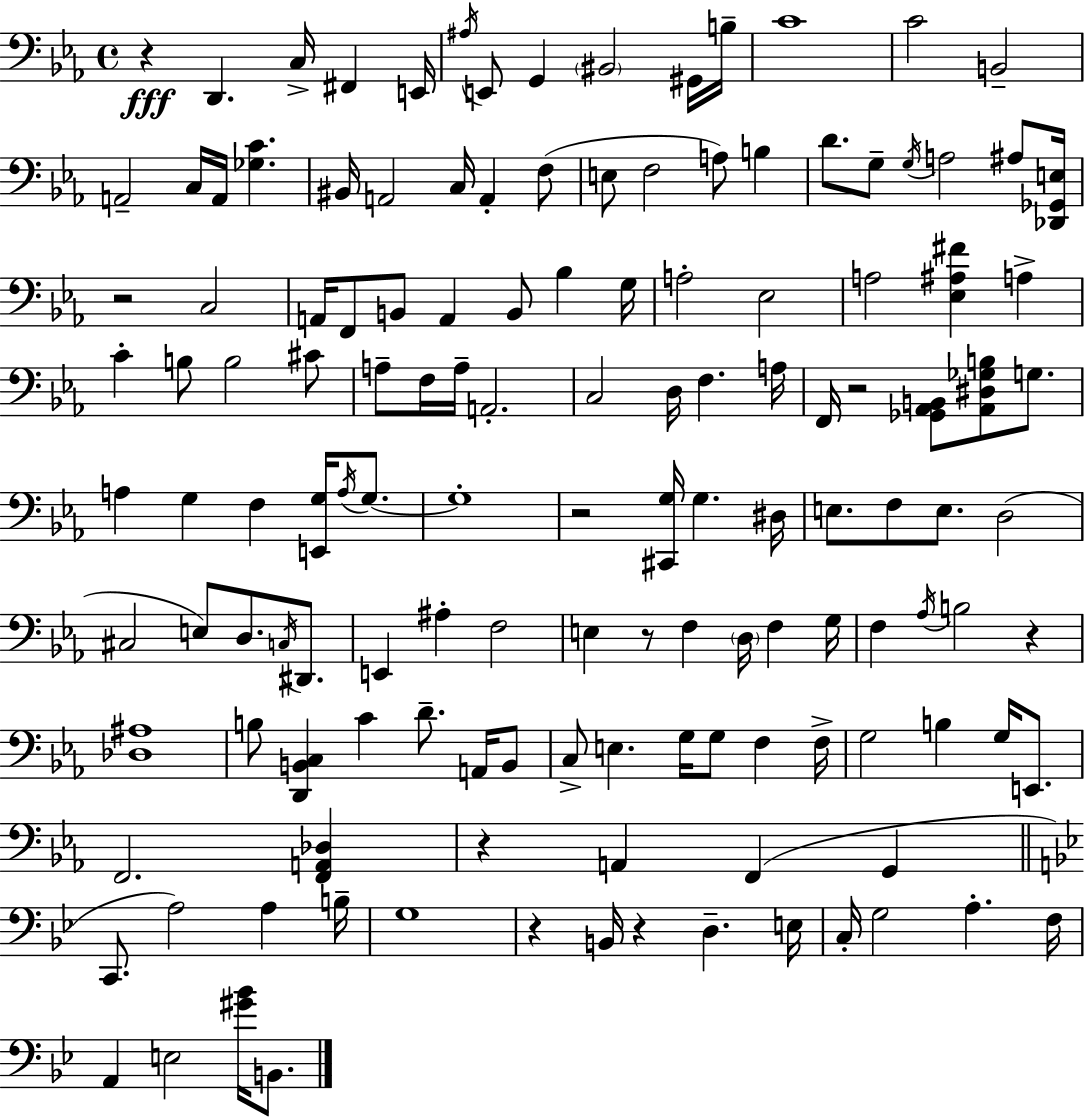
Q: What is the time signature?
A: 4/4